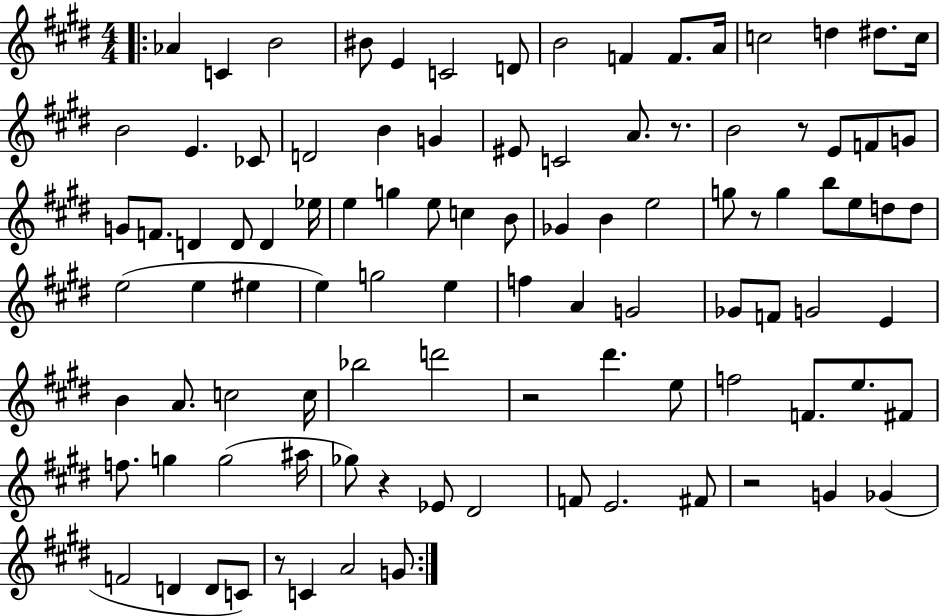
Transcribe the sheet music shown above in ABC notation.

X:1
T:
M:4/4
L:1/8
K:E
|: _A2 =C2 B4 | ^B E2 =C4 =D | B4 =F2 =F3/2 A/2 | =c4 =d2 ^d3/2 =c/2 |
B4 E3 _C | =D4 B2 =G2 | ^E =C4 A3/2 z3/2 | B4 z E =F =G |
=G =F3/2 =D2 =D =D2 _e/2 | e2 =g2 e =c2 B | _G2 B2 e4 | =g z =g2 b e =d =d |
(e4 e2 ^e2 | e2) =g4 e2 | =f2 A2 =G4 | _G =F =G4 E2 |
B2 A3/2 =c4 =c/2 | _b4 =d'4 | z4 d'3 e | =f4 =F3/2 e3/2 ^F |
=f3/2 =g2 (=g4 ^a/2 | _g) z2 _E D4 | =F E6 ^F | z4 =G2 (_G2 |
=F4 =D2 =D =C) | z =C2 A4 =G :|